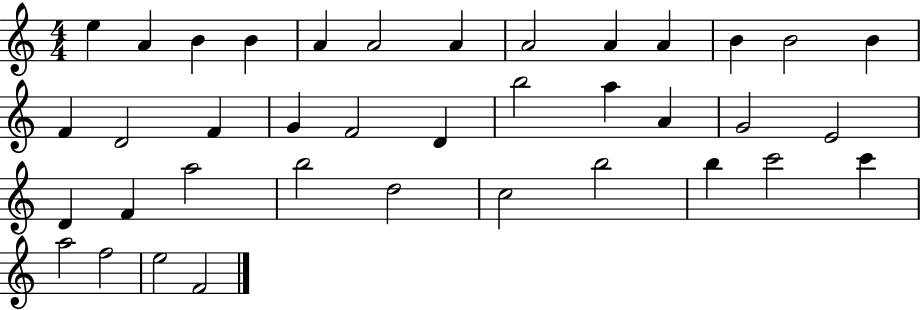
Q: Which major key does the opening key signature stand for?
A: C major